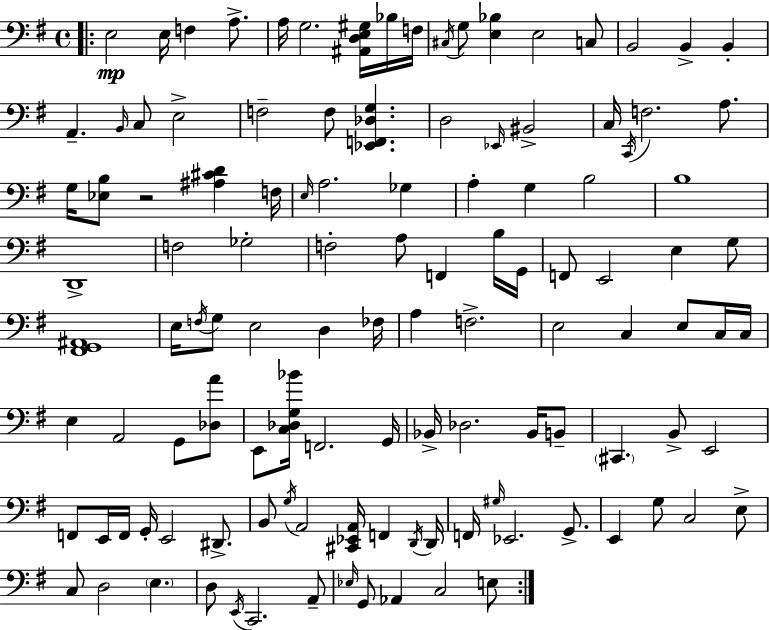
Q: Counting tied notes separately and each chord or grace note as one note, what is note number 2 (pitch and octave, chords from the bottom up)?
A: E3